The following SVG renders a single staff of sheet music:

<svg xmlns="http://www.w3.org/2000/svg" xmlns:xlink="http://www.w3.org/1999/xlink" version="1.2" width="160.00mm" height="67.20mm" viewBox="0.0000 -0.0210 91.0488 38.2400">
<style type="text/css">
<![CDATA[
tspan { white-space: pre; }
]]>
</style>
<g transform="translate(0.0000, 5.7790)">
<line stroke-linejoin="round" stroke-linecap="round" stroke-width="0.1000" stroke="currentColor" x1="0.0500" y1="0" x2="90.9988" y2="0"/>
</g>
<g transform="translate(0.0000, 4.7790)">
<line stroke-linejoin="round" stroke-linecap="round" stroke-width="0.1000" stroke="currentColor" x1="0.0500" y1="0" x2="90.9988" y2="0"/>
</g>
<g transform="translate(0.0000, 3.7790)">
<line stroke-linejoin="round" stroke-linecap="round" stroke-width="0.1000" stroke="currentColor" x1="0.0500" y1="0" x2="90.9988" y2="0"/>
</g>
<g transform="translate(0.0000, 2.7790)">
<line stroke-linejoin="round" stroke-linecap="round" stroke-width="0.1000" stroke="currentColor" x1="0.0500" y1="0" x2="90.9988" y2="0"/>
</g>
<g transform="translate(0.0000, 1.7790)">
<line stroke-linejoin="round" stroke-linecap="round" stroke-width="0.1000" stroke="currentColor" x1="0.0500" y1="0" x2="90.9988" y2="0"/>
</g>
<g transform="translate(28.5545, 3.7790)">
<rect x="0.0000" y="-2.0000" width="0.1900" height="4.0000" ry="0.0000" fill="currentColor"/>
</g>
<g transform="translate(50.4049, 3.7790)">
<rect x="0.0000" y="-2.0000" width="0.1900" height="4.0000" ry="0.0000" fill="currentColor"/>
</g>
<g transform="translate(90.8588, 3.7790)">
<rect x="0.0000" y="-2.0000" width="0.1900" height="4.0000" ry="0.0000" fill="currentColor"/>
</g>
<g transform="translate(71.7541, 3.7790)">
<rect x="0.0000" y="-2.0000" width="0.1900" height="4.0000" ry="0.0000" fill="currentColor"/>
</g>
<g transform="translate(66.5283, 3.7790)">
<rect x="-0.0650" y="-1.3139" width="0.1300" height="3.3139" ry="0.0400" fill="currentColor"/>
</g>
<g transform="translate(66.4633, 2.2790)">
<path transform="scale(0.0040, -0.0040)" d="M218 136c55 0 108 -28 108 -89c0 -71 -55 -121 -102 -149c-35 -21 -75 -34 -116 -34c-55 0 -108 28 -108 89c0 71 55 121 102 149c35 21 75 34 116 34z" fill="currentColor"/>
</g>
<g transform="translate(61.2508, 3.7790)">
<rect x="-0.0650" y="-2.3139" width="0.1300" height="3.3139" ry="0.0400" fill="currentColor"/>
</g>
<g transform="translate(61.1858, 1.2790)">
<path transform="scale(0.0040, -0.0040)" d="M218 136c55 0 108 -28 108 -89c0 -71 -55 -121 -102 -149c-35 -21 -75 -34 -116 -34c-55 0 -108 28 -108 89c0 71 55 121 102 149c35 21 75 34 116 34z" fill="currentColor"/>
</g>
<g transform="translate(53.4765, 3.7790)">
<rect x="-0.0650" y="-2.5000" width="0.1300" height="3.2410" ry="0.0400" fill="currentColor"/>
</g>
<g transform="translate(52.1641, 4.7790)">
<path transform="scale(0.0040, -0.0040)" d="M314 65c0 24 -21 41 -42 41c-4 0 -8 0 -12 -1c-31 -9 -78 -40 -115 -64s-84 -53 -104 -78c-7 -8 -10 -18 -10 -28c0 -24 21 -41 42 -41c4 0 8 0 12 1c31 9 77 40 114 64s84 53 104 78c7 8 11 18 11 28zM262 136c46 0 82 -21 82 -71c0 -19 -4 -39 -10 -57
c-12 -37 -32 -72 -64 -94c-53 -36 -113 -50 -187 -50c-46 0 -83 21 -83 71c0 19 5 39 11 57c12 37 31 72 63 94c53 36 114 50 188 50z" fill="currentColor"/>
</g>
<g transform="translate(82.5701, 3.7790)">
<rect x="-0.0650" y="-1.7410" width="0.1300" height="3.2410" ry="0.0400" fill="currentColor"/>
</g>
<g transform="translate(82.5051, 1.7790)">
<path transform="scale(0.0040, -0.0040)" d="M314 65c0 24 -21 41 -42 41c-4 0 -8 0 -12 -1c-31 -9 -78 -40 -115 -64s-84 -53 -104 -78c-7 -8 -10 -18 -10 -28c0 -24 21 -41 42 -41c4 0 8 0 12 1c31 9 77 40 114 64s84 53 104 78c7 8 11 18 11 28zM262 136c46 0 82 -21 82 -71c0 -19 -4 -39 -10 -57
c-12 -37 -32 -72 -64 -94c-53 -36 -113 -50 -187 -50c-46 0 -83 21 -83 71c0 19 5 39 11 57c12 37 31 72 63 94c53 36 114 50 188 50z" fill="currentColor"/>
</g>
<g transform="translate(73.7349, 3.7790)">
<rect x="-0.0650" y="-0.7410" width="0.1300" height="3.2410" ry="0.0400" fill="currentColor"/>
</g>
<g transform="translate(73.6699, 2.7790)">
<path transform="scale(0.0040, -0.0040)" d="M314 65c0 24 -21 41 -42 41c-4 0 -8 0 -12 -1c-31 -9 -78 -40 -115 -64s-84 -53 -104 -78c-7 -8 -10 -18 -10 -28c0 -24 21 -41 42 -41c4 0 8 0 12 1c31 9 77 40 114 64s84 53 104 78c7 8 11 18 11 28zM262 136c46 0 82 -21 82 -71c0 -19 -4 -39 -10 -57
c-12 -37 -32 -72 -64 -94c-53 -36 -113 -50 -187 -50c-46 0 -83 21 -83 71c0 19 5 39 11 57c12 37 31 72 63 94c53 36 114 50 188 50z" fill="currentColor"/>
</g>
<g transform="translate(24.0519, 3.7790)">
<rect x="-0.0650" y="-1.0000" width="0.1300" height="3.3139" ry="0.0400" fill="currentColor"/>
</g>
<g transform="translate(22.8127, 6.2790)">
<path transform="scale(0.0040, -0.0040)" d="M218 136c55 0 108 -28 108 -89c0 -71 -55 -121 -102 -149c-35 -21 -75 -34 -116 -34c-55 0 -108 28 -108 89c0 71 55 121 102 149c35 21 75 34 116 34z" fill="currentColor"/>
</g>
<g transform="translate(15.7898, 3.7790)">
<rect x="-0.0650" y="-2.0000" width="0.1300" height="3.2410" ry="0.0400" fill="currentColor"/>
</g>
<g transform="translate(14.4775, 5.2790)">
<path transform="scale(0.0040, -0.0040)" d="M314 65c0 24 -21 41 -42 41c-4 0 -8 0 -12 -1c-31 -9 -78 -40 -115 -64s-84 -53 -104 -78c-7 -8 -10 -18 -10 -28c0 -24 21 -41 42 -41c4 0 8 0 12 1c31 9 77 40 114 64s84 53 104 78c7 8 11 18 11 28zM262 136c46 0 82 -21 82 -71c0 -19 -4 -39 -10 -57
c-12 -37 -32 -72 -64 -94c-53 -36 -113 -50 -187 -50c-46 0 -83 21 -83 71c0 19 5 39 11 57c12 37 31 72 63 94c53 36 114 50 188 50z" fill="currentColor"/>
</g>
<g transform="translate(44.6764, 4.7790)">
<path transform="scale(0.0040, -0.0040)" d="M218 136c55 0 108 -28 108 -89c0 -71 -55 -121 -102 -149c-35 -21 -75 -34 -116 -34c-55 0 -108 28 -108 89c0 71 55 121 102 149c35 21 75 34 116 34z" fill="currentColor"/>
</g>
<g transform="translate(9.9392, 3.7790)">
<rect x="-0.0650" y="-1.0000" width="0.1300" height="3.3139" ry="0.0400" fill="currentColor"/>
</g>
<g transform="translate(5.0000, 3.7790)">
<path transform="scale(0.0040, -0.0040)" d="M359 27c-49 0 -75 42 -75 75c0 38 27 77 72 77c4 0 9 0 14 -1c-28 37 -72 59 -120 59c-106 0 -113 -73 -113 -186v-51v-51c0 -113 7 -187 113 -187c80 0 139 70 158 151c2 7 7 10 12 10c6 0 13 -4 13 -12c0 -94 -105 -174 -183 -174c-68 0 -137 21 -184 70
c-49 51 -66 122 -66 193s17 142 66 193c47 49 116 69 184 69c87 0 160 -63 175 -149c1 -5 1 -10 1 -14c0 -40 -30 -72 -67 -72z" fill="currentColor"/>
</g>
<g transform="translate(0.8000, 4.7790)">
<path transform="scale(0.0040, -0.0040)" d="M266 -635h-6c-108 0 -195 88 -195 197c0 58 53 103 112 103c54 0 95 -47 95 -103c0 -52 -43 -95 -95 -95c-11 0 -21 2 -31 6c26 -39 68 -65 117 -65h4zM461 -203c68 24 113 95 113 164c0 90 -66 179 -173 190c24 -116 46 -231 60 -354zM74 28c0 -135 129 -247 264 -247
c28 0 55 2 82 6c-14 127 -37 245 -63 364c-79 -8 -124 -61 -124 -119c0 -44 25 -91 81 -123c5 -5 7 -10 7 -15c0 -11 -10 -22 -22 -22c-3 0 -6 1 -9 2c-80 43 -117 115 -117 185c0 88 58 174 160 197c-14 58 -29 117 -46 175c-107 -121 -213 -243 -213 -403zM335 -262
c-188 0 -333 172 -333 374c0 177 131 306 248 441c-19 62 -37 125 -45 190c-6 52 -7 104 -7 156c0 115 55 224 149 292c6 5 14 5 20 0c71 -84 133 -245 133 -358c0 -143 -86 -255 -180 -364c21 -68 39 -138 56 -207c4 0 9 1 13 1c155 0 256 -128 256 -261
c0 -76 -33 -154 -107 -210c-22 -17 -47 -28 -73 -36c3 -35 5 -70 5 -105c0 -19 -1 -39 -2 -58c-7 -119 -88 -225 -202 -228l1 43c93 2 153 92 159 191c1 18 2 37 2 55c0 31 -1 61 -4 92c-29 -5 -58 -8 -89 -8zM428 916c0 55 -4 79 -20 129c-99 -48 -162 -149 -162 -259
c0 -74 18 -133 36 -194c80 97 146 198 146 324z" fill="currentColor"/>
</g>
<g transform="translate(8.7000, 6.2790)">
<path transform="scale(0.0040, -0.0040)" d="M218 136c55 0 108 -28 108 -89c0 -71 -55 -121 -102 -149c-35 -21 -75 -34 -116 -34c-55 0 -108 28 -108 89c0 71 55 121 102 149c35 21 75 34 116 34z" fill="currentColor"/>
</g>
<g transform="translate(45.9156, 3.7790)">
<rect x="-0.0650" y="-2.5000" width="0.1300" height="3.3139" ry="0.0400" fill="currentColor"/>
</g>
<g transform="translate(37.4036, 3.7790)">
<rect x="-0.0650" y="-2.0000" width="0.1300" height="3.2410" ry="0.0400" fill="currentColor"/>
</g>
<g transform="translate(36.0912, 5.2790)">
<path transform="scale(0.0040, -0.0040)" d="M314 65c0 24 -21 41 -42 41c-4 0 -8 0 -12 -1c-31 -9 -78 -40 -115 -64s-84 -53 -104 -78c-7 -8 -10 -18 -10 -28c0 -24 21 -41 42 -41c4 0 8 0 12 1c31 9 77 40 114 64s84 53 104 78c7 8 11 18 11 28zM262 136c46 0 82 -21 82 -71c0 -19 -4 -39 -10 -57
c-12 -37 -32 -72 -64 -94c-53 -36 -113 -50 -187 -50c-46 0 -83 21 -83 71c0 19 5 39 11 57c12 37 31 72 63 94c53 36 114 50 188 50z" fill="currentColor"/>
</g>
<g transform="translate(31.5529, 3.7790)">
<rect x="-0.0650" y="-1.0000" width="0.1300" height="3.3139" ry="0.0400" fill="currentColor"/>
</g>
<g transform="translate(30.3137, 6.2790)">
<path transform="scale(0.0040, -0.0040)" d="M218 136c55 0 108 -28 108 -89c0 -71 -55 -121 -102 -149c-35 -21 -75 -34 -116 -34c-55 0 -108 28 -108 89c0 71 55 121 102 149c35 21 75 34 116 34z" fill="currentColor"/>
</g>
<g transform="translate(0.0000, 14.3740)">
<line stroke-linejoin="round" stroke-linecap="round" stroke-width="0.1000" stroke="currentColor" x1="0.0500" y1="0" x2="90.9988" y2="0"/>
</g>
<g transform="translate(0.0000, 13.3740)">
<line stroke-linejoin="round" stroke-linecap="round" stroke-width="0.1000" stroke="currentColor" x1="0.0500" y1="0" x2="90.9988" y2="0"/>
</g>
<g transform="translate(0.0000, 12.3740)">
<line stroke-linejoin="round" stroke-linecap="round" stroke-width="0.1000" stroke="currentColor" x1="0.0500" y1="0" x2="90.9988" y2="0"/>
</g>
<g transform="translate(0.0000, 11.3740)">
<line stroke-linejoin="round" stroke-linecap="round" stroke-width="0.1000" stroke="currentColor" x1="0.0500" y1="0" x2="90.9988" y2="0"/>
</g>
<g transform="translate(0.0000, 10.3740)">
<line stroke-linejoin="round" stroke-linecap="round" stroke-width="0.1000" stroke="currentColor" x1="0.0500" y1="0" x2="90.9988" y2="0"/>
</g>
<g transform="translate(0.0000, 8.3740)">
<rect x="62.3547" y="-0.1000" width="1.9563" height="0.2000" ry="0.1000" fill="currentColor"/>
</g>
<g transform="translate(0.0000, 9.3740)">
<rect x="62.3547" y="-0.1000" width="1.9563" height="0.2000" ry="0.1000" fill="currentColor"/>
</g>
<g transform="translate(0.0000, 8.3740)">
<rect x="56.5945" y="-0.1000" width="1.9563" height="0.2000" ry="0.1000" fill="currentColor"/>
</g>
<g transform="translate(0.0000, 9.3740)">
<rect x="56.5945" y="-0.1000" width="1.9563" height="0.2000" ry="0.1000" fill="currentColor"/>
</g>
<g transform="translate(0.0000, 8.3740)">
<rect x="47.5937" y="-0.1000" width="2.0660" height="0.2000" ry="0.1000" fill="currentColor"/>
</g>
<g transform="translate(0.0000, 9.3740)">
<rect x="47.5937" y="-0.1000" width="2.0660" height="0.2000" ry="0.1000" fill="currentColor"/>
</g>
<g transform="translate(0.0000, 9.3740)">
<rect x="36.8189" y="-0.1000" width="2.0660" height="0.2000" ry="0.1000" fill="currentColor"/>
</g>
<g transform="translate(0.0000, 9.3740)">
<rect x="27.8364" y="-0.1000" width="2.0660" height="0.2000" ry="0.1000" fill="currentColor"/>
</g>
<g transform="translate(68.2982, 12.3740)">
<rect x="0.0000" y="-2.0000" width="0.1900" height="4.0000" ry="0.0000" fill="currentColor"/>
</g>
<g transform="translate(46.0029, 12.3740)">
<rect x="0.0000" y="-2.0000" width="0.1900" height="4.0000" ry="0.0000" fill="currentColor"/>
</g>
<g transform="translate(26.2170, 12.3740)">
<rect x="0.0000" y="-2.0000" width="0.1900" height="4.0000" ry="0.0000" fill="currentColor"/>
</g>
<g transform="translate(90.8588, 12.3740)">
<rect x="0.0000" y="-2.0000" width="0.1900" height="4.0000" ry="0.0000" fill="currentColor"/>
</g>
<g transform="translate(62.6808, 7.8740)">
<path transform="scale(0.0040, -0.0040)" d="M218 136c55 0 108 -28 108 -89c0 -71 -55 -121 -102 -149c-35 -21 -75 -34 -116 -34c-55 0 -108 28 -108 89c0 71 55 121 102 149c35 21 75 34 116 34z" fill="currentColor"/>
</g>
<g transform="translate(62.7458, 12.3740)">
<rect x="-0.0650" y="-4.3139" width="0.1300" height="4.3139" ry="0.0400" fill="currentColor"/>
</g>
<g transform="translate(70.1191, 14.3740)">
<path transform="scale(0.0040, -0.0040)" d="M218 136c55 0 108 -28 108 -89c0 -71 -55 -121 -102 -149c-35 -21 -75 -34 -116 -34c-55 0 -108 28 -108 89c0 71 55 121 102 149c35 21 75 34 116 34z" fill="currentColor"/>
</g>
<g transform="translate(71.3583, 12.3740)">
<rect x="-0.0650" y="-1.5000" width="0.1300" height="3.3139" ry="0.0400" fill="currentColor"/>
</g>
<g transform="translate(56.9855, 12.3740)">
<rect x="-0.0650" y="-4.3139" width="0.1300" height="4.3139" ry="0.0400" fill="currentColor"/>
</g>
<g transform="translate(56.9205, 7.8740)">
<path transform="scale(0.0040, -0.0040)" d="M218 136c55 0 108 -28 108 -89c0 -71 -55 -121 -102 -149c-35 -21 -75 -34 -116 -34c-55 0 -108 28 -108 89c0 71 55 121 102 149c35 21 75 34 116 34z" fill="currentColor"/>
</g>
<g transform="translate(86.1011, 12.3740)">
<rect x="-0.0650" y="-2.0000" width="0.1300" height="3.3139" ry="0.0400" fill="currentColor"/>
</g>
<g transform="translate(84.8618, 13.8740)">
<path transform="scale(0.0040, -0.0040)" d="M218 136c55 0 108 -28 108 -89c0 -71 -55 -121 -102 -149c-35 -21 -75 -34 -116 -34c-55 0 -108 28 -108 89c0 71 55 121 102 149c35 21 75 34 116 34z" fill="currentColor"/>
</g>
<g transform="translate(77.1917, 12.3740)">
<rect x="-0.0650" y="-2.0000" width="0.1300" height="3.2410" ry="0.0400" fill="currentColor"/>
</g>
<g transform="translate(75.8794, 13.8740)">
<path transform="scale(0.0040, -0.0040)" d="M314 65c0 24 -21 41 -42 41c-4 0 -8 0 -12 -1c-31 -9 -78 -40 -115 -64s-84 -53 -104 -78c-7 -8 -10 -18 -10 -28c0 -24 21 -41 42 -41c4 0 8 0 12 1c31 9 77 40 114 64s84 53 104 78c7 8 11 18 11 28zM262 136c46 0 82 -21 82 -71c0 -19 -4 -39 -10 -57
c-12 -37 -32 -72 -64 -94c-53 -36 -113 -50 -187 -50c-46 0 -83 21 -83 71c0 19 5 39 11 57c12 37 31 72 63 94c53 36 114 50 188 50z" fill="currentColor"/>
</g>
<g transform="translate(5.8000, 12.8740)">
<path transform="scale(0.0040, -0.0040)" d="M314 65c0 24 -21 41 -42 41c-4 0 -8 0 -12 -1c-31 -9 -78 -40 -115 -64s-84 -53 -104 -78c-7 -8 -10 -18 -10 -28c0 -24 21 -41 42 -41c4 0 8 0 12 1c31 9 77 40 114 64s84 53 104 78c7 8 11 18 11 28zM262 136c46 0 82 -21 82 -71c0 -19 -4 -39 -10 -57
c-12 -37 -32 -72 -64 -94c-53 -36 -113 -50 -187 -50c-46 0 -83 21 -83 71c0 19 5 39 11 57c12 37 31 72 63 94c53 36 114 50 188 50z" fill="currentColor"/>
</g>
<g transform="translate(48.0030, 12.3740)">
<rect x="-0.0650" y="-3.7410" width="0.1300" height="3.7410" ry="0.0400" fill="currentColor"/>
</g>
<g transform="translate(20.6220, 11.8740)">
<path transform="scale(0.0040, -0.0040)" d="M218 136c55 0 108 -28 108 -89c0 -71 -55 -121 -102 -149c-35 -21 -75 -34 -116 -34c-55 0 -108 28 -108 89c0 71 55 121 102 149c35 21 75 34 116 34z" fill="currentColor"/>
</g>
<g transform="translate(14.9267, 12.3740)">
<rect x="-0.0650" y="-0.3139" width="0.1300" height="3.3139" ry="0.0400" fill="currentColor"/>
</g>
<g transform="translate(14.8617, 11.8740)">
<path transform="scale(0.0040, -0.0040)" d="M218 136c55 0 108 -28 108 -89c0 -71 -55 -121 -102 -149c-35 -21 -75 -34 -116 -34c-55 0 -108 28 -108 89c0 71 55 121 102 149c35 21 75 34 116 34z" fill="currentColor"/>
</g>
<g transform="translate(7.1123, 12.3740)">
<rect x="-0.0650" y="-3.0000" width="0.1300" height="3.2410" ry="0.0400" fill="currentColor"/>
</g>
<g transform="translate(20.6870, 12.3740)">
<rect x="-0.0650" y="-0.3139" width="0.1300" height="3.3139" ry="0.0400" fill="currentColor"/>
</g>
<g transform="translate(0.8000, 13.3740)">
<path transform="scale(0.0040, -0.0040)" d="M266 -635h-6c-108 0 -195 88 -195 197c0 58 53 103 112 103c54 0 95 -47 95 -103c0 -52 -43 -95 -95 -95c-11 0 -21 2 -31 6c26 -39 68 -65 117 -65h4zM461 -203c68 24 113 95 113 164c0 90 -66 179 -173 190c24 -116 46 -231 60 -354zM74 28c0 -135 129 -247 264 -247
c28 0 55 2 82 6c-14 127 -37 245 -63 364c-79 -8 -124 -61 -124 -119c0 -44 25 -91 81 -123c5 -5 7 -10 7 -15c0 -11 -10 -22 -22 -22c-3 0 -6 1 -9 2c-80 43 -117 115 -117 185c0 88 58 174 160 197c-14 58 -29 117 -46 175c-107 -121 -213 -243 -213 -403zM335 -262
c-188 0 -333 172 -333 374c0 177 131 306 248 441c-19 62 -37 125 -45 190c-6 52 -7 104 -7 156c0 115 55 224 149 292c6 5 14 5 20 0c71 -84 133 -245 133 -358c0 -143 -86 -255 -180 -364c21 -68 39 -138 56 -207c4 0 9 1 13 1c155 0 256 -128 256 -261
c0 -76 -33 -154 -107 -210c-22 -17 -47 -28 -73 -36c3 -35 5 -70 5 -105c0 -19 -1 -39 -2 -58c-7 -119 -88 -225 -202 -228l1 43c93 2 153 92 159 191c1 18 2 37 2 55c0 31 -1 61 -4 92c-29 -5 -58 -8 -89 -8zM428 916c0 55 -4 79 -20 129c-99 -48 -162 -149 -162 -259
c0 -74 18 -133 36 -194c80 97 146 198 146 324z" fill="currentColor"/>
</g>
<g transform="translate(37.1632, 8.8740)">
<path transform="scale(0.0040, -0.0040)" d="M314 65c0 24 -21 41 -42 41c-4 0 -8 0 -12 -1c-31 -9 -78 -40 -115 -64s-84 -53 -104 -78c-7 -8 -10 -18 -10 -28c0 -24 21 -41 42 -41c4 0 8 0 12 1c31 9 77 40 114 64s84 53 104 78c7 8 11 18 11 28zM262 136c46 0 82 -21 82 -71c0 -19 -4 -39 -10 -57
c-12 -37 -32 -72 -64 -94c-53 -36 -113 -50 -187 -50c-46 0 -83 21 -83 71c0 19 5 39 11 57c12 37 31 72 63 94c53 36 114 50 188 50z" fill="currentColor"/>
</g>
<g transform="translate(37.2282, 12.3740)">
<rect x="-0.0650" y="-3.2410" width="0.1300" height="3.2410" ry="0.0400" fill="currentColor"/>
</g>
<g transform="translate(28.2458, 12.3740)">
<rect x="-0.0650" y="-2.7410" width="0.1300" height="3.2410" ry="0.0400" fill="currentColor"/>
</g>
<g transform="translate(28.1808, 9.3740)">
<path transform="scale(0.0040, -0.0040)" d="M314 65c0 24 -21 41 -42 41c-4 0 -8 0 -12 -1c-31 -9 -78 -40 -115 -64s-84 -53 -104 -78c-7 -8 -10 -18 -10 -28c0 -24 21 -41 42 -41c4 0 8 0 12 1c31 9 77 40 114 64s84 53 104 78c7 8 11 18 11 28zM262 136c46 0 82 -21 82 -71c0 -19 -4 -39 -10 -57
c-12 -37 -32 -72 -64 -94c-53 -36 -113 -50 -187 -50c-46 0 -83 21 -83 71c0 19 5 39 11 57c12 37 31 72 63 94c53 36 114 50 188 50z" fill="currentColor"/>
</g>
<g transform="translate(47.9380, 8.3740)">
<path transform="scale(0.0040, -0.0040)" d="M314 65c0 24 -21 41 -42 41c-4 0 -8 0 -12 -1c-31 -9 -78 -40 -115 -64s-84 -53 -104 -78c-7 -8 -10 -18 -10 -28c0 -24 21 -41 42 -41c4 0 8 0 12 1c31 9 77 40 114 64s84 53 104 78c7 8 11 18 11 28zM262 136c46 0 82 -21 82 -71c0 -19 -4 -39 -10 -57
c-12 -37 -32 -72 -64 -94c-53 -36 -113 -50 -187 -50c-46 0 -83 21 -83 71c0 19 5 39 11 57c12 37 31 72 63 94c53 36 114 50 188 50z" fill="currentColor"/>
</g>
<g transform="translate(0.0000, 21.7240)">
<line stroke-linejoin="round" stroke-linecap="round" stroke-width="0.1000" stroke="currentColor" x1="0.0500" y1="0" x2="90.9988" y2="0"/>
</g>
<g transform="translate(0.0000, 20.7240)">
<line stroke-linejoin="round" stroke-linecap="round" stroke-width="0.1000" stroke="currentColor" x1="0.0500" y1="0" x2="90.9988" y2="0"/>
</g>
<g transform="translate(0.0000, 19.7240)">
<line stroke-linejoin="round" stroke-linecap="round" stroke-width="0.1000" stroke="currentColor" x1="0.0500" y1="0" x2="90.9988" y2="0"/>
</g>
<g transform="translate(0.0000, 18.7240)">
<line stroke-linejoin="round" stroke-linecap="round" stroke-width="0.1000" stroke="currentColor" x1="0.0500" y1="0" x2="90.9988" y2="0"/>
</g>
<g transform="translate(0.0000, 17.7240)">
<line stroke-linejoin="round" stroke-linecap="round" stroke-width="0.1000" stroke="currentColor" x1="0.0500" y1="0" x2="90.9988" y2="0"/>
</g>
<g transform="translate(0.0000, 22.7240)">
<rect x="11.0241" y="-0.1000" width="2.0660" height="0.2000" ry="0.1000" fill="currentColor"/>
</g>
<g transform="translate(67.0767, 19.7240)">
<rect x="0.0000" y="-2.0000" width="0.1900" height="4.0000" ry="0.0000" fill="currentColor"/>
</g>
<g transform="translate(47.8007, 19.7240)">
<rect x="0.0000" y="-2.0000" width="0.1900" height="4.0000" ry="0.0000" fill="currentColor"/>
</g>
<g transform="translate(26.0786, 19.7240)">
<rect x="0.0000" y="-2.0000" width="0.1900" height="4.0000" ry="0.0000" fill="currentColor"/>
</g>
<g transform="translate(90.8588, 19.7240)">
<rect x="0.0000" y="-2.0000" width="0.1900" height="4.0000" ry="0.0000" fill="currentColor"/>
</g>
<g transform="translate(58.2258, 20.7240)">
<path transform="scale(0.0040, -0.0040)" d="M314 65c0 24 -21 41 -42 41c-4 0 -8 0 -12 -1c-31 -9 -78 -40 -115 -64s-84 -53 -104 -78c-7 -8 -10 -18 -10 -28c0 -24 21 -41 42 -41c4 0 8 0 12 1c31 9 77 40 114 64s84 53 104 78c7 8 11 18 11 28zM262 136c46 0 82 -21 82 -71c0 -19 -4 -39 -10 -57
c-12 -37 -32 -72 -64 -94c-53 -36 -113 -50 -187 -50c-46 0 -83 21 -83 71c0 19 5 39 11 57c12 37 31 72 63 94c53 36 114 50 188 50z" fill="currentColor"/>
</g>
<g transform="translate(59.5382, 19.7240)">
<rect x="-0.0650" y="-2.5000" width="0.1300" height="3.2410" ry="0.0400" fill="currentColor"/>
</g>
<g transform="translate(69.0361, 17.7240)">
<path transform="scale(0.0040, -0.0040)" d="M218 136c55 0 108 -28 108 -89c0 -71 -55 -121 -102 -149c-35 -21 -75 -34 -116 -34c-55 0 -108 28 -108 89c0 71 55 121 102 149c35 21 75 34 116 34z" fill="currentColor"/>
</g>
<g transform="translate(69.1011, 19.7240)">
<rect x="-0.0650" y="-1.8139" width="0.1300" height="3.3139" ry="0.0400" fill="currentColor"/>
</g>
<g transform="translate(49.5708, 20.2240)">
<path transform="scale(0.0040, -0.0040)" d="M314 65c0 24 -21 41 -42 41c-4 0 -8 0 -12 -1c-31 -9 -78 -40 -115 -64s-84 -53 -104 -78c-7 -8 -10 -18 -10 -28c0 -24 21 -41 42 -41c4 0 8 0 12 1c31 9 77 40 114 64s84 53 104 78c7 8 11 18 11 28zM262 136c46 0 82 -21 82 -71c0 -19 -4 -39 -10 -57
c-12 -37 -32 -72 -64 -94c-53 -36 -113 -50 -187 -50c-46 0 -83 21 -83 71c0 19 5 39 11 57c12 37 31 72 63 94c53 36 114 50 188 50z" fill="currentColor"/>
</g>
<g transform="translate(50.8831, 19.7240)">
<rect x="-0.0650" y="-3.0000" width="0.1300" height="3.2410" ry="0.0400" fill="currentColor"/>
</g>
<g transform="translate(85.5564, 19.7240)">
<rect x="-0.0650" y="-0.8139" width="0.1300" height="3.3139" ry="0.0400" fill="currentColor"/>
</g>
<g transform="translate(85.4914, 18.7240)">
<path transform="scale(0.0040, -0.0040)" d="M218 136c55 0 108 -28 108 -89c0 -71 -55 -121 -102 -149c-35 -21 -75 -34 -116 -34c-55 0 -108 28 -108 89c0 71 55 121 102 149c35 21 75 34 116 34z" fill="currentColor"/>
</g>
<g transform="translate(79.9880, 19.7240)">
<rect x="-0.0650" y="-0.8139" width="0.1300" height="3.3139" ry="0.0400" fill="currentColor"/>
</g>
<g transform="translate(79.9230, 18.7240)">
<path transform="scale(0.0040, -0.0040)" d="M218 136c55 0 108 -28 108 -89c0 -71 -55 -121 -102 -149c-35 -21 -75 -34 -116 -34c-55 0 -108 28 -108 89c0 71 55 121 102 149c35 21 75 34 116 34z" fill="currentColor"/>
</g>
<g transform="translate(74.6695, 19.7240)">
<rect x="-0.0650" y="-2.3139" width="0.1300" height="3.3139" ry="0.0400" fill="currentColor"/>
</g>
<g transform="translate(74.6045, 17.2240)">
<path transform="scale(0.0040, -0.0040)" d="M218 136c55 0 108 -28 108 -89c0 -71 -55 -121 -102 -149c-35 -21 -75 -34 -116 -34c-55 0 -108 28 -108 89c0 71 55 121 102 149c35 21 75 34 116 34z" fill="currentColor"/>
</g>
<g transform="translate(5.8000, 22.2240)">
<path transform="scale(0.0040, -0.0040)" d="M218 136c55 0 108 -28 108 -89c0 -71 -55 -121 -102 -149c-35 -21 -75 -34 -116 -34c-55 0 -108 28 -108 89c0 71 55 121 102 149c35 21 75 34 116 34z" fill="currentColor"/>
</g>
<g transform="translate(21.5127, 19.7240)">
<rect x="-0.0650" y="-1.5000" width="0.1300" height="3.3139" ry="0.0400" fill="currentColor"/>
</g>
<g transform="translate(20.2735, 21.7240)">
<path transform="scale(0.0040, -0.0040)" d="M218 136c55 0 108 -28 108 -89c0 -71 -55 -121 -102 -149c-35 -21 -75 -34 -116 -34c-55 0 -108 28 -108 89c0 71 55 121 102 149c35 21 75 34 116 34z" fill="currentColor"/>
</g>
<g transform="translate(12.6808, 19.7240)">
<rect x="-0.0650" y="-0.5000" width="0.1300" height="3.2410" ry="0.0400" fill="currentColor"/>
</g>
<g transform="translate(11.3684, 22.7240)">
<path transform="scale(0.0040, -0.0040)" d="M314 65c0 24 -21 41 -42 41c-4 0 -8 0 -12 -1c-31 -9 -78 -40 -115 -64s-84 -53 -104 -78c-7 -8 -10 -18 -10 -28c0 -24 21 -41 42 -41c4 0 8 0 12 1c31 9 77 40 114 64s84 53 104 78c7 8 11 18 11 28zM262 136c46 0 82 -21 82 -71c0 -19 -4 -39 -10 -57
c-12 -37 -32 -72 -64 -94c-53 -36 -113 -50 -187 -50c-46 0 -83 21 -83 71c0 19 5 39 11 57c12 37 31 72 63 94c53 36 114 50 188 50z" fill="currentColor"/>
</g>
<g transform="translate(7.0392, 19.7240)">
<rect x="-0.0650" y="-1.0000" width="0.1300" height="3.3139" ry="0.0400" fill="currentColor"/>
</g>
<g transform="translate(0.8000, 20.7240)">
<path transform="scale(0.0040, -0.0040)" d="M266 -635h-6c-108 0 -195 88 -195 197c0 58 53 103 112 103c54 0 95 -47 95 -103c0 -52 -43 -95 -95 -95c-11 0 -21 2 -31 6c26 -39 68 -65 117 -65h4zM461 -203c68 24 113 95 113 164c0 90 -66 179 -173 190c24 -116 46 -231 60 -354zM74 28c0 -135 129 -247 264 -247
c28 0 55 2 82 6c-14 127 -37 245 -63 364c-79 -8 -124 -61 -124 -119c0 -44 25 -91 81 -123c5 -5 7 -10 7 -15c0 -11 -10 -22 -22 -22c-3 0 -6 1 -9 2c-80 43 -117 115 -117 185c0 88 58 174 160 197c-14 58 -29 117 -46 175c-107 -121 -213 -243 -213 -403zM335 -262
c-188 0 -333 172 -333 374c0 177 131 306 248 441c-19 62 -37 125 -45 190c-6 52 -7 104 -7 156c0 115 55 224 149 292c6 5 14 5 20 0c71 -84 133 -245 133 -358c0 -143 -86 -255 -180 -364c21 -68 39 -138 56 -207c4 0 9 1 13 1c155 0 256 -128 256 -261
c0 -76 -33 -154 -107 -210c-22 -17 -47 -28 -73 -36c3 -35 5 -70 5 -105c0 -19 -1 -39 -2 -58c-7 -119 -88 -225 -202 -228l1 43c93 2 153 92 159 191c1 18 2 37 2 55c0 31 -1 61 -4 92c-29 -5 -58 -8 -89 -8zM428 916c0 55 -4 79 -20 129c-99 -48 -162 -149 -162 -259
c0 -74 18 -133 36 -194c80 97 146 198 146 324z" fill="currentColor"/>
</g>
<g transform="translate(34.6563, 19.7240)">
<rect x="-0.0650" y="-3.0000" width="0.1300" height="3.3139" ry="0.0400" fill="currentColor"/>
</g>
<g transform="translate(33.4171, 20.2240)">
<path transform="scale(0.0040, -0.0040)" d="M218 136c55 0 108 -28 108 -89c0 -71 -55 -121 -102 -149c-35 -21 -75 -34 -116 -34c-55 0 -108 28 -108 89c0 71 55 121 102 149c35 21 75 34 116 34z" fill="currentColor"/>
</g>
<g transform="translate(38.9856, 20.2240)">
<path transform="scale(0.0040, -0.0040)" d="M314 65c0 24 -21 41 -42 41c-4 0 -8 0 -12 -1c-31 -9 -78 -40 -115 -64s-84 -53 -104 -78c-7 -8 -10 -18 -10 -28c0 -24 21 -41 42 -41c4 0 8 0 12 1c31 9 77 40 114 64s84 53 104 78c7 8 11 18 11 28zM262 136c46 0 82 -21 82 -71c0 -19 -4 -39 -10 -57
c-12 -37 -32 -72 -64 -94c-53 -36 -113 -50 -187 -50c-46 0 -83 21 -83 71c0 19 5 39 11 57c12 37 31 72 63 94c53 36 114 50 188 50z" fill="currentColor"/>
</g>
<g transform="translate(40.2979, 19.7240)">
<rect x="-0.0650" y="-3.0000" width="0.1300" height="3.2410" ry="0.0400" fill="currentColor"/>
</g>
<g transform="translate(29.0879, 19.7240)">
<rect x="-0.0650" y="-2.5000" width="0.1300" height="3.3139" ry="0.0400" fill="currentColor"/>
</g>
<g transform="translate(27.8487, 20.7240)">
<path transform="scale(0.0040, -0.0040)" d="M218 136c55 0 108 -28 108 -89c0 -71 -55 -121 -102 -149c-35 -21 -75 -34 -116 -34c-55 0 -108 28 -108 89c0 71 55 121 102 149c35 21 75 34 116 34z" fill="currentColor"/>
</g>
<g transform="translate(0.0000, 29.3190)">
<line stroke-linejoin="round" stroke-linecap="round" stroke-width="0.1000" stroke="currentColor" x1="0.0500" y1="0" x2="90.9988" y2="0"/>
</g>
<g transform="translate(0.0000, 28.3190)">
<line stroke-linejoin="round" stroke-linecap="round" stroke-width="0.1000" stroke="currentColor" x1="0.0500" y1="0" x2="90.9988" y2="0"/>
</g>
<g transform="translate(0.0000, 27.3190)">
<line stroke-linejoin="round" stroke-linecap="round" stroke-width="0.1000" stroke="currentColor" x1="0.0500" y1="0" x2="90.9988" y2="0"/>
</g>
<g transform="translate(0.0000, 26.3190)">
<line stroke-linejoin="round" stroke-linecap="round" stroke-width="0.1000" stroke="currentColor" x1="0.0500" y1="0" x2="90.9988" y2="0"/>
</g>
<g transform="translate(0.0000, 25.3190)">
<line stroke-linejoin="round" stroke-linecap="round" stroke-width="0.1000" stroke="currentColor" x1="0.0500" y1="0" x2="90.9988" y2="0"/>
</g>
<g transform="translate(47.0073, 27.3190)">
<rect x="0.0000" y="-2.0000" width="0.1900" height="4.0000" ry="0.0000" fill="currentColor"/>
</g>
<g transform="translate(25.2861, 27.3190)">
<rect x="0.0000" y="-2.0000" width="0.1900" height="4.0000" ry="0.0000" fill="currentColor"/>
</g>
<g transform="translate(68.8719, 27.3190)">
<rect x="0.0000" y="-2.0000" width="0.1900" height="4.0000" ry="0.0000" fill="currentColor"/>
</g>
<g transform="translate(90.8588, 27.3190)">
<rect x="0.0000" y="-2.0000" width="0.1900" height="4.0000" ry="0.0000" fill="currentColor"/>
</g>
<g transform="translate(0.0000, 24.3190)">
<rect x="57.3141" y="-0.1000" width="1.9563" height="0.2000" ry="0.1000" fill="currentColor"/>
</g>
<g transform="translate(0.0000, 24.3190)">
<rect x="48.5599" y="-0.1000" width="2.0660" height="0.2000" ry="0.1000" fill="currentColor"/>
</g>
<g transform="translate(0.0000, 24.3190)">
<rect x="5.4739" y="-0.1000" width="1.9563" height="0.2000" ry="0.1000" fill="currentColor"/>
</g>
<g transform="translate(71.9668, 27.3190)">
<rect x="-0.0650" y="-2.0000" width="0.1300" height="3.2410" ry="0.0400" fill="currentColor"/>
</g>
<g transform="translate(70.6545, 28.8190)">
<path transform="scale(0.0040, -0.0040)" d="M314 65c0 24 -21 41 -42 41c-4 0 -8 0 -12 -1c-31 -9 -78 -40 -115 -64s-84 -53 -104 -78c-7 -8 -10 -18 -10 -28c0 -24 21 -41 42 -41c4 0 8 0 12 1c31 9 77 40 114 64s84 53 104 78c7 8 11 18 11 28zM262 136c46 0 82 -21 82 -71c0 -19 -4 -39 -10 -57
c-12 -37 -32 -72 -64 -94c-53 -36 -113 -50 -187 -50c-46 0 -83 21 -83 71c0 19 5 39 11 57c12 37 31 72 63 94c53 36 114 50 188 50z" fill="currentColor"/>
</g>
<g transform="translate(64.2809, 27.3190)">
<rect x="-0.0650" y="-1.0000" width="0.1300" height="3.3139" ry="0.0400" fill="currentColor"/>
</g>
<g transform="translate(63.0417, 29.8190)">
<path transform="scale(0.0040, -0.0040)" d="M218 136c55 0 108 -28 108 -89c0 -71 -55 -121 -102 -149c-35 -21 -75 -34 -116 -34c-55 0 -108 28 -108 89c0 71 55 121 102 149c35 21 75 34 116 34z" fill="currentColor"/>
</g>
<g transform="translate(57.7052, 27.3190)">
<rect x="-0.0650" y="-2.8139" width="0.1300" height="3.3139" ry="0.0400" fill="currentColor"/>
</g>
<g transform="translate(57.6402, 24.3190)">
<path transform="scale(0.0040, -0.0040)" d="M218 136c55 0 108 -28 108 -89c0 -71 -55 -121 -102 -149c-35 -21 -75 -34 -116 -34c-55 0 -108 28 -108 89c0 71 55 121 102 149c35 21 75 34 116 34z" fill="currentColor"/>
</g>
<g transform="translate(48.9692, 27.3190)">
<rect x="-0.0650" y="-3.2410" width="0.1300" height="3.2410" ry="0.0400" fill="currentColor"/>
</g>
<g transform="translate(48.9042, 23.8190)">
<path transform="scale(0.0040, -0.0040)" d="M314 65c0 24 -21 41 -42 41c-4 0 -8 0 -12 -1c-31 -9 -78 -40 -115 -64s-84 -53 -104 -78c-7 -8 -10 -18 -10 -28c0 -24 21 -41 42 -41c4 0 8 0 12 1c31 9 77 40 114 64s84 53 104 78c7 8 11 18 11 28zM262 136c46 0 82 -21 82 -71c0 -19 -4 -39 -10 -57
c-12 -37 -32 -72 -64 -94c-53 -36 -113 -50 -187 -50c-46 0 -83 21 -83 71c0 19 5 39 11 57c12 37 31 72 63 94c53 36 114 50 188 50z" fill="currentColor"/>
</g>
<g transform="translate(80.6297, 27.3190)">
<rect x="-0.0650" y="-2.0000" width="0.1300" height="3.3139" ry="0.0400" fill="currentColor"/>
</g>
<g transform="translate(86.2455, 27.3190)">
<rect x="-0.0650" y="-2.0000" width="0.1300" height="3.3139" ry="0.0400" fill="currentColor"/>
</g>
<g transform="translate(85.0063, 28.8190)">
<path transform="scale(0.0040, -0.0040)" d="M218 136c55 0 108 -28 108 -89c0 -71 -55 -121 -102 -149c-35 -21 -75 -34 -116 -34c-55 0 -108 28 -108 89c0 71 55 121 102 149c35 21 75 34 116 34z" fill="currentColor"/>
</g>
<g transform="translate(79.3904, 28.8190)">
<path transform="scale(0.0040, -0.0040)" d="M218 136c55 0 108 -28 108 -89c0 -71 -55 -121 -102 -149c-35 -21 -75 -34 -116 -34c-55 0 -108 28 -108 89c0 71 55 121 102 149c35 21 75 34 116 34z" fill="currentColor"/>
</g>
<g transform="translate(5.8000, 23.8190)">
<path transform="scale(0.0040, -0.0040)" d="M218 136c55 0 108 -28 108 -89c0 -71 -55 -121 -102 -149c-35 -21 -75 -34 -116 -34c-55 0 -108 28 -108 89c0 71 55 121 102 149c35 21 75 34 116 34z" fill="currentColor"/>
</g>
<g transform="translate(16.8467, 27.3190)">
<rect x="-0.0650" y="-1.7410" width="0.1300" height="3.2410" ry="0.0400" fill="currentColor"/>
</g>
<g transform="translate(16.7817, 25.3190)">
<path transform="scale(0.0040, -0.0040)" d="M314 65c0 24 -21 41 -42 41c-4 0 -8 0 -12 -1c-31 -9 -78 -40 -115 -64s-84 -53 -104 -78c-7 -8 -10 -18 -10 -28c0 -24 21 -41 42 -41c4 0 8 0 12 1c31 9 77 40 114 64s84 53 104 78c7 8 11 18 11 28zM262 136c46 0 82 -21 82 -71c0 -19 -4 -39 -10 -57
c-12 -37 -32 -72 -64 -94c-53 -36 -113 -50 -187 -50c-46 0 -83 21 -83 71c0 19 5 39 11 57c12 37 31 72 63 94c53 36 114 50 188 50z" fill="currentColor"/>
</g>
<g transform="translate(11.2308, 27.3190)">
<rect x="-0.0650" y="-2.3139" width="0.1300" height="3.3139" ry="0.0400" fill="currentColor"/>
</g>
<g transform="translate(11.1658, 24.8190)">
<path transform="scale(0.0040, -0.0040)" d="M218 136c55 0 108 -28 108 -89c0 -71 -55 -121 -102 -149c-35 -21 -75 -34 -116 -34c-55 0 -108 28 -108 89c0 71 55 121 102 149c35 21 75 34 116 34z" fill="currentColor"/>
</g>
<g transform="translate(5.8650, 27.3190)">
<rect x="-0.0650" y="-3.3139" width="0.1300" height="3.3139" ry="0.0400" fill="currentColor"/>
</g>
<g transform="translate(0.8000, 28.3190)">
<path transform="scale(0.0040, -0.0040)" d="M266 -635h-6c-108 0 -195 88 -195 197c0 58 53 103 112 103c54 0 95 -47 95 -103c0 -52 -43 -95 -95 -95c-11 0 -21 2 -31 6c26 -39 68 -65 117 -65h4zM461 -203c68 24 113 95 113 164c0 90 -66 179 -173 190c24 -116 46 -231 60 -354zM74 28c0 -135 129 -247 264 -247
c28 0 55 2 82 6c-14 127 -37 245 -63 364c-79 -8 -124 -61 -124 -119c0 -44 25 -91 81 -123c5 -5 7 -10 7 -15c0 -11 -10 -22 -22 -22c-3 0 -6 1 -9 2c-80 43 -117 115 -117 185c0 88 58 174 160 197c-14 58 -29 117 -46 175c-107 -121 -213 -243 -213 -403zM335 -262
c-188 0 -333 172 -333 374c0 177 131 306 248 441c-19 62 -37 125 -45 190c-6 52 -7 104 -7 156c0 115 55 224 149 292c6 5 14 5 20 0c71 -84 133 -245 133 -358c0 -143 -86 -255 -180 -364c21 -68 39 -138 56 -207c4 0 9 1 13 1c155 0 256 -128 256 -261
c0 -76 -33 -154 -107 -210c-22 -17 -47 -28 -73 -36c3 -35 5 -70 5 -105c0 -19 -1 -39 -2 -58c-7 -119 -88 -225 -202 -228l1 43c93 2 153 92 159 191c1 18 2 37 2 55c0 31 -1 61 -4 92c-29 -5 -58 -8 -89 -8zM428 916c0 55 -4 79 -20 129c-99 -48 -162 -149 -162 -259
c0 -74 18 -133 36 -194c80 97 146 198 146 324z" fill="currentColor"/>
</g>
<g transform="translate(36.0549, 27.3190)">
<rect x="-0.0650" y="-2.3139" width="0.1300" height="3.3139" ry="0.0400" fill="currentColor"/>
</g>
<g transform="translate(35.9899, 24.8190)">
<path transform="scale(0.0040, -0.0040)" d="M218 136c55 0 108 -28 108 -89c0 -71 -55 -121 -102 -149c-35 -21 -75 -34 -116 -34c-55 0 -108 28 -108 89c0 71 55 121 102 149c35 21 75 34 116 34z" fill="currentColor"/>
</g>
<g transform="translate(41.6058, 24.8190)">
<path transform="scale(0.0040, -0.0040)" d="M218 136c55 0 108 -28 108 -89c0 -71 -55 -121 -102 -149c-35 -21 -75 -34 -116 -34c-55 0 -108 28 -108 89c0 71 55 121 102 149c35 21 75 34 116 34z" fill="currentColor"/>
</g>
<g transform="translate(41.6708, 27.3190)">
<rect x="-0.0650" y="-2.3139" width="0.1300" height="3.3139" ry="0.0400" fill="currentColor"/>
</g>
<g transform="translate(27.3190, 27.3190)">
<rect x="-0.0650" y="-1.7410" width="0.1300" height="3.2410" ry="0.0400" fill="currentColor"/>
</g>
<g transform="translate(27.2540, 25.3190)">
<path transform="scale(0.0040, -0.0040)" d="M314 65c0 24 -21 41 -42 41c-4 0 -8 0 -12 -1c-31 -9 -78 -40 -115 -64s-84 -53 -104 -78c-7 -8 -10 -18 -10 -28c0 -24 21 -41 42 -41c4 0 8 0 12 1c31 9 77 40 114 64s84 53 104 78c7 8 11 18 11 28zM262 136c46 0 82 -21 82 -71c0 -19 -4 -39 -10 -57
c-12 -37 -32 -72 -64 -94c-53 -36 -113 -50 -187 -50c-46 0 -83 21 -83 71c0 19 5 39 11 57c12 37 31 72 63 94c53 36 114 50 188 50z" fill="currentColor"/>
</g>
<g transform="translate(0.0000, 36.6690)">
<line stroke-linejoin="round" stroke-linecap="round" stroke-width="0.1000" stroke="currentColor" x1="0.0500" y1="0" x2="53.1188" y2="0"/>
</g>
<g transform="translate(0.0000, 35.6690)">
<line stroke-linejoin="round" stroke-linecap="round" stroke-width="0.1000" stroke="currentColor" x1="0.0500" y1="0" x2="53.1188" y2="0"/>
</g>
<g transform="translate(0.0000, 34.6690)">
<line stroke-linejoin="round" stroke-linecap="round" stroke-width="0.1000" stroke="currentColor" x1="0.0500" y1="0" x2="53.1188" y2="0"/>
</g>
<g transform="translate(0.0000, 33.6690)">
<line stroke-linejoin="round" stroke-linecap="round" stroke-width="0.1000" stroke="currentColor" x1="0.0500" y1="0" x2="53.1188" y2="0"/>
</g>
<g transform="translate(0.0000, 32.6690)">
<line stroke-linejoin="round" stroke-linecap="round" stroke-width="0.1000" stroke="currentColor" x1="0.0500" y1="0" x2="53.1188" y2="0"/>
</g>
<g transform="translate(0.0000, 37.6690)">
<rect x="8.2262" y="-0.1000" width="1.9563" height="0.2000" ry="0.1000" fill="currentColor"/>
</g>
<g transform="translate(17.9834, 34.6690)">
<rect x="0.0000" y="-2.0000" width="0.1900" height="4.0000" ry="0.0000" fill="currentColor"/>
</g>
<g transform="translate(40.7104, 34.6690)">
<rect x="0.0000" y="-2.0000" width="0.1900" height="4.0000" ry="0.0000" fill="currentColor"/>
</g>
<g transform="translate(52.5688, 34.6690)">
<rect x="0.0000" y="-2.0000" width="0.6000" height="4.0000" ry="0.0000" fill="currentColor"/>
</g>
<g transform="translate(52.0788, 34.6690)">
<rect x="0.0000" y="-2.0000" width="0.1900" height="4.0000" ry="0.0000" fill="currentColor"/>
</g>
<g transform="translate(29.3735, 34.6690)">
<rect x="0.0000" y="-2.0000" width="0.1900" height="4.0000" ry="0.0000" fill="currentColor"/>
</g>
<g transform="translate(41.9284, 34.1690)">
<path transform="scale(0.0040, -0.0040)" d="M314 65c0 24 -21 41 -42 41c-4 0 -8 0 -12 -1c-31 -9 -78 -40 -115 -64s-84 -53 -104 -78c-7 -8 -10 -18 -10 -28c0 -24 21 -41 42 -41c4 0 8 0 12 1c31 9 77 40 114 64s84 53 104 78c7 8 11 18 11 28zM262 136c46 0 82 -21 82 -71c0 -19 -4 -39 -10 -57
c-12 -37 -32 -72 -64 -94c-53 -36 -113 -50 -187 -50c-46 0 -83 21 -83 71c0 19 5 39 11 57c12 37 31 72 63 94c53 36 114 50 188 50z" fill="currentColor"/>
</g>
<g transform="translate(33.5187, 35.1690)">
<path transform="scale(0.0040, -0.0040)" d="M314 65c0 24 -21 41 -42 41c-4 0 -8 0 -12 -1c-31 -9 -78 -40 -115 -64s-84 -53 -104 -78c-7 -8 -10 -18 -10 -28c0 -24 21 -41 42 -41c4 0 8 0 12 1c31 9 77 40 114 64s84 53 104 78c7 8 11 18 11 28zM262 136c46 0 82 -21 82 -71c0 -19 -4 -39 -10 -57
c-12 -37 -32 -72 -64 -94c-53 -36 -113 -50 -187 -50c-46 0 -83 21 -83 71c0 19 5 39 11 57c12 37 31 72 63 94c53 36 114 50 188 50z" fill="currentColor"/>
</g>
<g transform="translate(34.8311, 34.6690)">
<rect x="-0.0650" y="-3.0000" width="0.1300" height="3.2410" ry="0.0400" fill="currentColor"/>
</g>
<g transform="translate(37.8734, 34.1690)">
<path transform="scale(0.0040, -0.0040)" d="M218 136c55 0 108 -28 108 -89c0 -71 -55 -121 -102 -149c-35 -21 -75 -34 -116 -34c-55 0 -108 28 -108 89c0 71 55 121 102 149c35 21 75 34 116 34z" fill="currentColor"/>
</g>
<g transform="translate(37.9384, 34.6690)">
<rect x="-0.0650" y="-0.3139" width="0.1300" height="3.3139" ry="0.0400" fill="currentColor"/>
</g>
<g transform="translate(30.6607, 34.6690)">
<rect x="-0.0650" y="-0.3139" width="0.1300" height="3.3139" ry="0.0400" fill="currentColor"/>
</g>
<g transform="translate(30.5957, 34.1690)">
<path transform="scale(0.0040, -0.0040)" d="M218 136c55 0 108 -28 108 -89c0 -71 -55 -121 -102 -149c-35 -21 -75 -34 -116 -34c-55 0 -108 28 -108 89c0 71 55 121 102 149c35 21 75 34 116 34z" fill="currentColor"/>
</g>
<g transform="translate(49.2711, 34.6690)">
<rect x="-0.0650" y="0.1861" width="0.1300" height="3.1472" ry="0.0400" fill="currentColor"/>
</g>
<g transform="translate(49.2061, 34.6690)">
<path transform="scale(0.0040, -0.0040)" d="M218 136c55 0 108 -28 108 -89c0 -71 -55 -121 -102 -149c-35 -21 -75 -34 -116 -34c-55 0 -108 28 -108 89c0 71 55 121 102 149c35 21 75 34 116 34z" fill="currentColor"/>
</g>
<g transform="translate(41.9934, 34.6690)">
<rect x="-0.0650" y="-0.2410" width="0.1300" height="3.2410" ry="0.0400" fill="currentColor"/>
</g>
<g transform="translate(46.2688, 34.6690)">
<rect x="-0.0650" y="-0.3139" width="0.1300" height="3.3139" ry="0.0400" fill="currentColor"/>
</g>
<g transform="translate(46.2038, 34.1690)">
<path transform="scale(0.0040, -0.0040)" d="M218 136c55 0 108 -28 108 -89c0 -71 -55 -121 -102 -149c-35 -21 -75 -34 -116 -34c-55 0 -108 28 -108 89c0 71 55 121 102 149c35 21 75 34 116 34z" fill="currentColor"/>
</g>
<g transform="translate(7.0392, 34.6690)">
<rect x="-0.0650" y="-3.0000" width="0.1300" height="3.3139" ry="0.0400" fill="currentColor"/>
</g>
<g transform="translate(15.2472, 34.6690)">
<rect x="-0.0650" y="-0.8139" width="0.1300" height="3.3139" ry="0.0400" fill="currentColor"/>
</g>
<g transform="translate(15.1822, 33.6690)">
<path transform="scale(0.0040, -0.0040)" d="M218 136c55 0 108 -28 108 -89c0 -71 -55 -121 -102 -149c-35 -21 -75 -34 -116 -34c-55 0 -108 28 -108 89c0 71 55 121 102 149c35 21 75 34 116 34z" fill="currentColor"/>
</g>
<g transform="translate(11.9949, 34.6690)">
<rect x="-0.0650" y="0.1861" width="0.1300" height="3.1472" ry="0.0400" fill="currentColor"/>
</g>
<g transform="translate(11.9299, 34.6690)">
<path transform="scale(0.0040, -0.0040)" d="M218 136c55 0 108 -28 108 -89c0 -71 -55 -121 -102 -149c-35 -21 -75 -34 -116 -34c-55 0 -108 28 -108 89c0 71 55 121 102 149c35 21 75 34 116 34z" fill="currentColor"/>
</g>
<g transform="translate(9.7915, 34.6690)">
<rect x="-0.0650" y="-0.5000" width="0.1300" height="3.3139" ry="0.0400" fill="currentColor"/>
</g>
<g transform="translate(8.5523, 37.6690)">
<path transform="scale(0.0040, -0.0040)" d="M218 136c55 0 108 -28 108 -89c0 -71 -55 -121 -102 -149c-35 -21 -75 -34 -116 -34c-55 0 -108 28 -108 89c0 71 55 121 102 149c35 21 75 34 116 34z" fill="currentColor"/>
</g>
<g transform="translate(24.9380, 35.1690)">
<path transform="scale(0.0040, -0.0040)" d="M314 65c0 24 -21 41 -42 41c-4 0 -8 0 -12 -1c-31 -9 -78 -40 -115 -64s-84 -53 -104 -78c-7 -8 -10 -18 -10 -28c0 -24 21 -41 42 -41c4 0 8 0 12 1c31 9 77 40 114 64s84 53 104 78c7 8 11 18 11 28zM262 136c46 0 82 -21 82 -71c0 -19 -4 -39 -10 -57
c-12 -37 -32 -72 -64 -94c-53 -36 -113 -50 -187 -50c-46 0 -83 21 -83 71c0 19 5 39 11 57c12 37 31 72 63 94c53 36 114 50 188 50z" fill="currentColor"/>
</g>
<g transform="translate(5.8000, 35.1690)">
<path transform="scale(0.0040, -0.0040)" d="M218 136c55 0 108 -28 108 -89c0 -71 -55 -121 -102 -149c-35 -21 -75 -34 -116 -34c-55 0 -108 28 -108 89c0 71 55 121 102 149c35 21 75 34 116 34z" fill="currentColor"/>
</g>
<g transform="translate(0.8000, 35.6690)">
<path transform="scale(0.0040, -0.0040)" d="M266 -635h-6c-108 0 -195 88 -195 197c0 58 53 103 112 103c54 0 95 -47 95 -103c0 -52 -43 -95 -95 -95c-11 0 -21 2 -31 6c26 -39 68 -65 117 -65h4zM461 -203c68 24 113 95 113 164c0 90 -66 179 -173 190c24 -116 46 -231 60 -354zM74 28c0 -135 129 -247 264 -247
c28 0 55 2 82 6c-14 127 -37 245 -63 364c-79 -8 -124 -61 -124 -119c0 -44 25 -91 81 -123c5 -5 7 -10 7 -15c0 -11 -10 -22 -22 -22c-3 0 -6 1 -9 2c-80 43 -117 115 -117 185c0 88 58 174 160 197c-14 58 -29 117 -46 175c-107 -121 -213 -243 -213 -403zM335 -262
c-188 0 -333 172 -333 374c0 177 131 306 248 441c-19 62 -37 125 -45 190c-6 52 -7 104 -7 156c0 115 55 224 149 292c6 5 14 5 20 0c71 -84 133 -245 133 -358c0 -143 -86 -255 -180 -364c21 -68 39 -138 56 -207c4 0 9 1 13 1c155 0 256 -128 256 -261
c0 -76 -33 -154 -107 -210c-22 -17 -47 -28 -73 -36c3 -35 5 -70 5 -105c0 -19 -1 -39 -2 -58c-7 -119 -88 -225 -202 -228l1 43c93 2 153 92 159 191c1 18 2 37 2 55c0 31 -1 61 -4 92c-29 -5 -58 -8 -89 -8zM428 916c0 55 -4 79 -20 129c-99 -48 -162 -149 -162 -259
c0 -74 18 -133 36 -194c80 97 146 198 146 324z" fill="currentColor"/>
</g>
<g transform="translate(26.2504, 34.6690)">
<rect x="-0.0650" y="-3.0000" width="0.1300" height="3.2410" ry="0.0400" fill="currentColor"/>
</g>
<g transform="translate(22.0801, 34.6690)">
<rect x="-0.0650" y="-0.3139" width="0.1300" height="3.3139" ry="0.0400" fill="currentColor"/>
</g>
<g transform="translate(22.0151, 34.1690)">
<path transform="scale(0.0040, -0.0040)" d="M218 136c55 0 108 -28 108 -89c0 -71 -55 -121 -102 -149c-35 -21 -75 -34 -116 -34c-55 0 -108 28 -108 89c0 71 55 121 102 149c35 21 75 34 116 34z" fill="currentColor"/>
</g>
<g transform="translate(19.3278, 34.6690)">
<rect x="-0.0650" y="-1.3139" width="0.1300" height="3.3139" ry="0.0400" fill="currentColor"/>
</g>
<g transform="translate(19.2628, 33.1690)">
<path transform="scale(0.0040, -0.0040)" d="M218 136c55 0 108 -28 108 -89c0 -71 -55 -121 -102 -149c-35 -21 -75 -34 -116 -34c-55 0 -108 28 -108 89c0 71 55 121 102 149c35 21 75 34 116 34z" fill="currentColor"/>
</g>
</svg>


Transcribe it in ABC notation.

X:1
T:
M:C
L:1/8
K:C
D2 F4 D2 | D2 F4 G2 | G4 g2 e2 | d4 f4 |
A4 c2 c2 | a4 b4 | c'4 d'2 d'2 | E2 F4 F2 |
D2 C4 E2 | G2 A2 A4 | A4 G4 | f2 g2 d2 d2 |
b2 g2 f4 | f4 g2 g2 | b4 a2 D2 | F4 F2 F2 |
A2 C2 B2 d2 | e2 c2 A4 | c2 A4 c2 | c4 c2 B2 |]